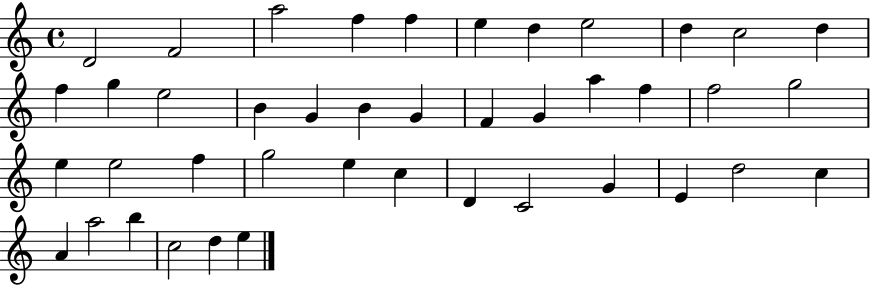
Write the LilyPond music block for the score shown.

{
  \clef treble
  \time 4/4
  \defaultTimeSignature
  \key c \major
  d'2 f'2 | a''2 f''4 f''4 | e''4 d''4 e''2 | d''4 c''2 d''4 | \break f''4 g''4 e''2 | b'4 g'4 b'4 g'4 | f'4 g'4 a''4 f''4 | f''2 g''2 | \break e''4 e''2 f''4 | g''2 e''4 c''4 | d'4 c'2 g'4 | e'4 d''2 c''4 | \break a'4 a''2 b''4 | c''2 d''4 e''4 | \bar "|."
}